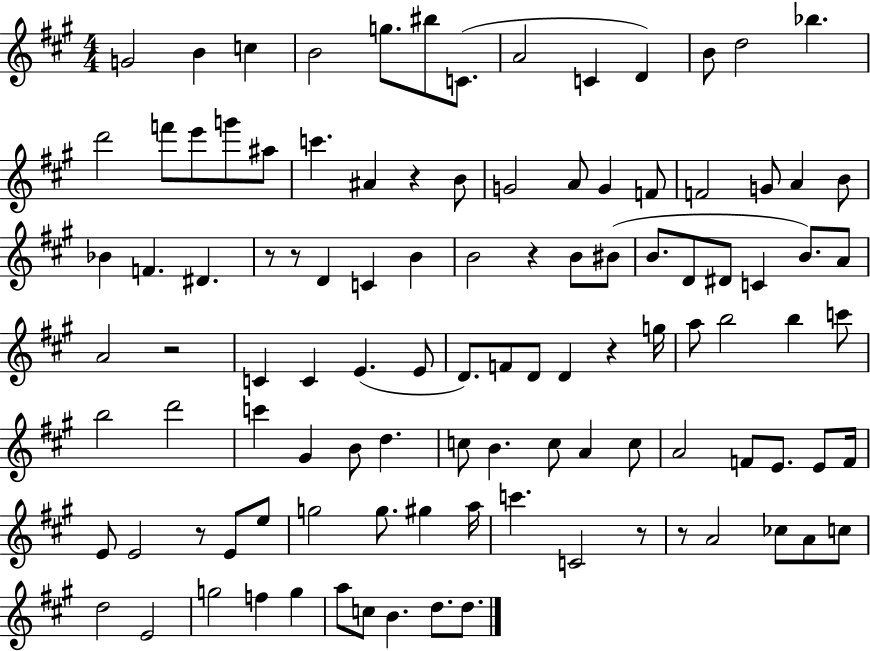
G4/h B4/q C5/q B4/h G5/e. B#5/e C4/e. A4/h C4/q D4/q B4/e D5/h Bb5/q. D6/h F6/e E6/e G6/e A#5/e C6/q. A#4/q R/q B4/e G4/h A4/e G4/q F4/e F4/h G4/e A4/q B4/e Bb4/q F4/q. D#4/q. R/e R/e D4/q C4/q B4/q B4/h R/q B4/e B#4/e B4/e. D4/e D#4/e C4/q B4/e. A4/e A4/h R/h C4/q C4/q E4/q. E4/e D4/e. F4/e D4/e D4/q R/q G5/s A5/e B5/h B5/q C6/e B5/h D6/h C6/q G#4/q B4/e D5/q. C5/e B4/q. C5/e A4/q C5/e A4/h F4/e E4/e. E4/e F4/s E4/e E4/h R/e E4/e E5/e G5/h G5/e. G#5/q A5/s C6/q. C4/h R/e R/e A4/h Cb5/e A4/e C5/e D5/h E4/h G5/h F5/q G5/q A5/e C5/e B4/q. D5/e. D5/e.